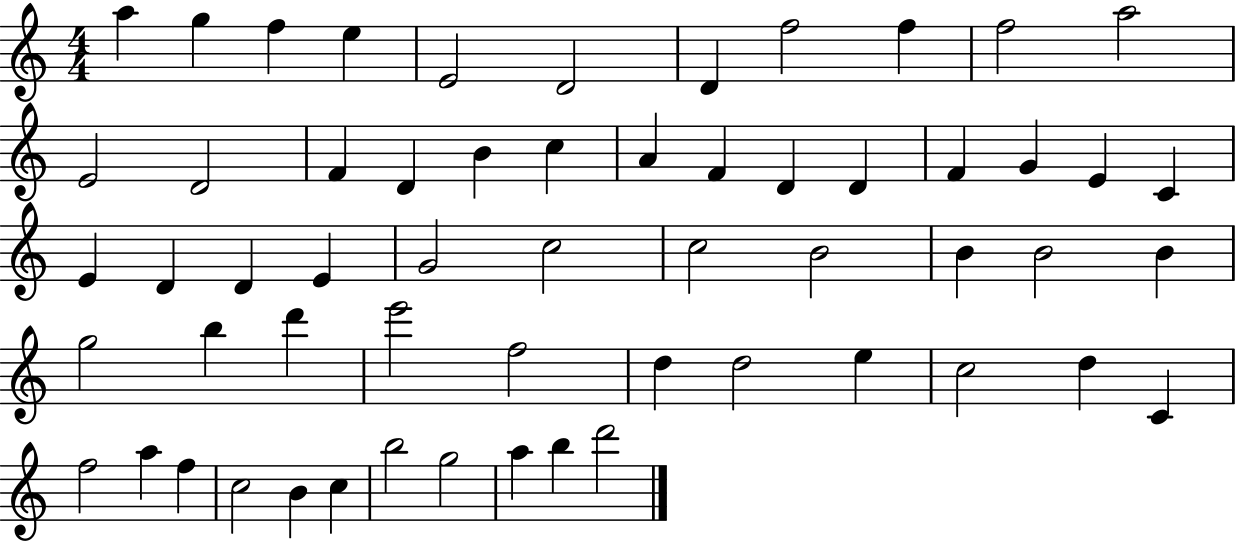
A5/q G5/q F5/q E5/q E4/h D4/h D4/q F5/h F5/q F5/h A5/h E4/h D4/h F4/q D4/q B4/q C5/q A4/q F4/q D4/q D4/q F4/q G4/q E4/q C4/q E4/q D4/q D4/q E4/q G4/h C5/h C5/h B4/h B4/q B4/h B4/q G5/h B5/q D6/q E6/h F5/h D5/q D5/h E5/q C5/h D5/q C4/q F5/h A5/q F5/q C5/h B4/q C5/q B5/h G5/h A5/q B5/q D6/h